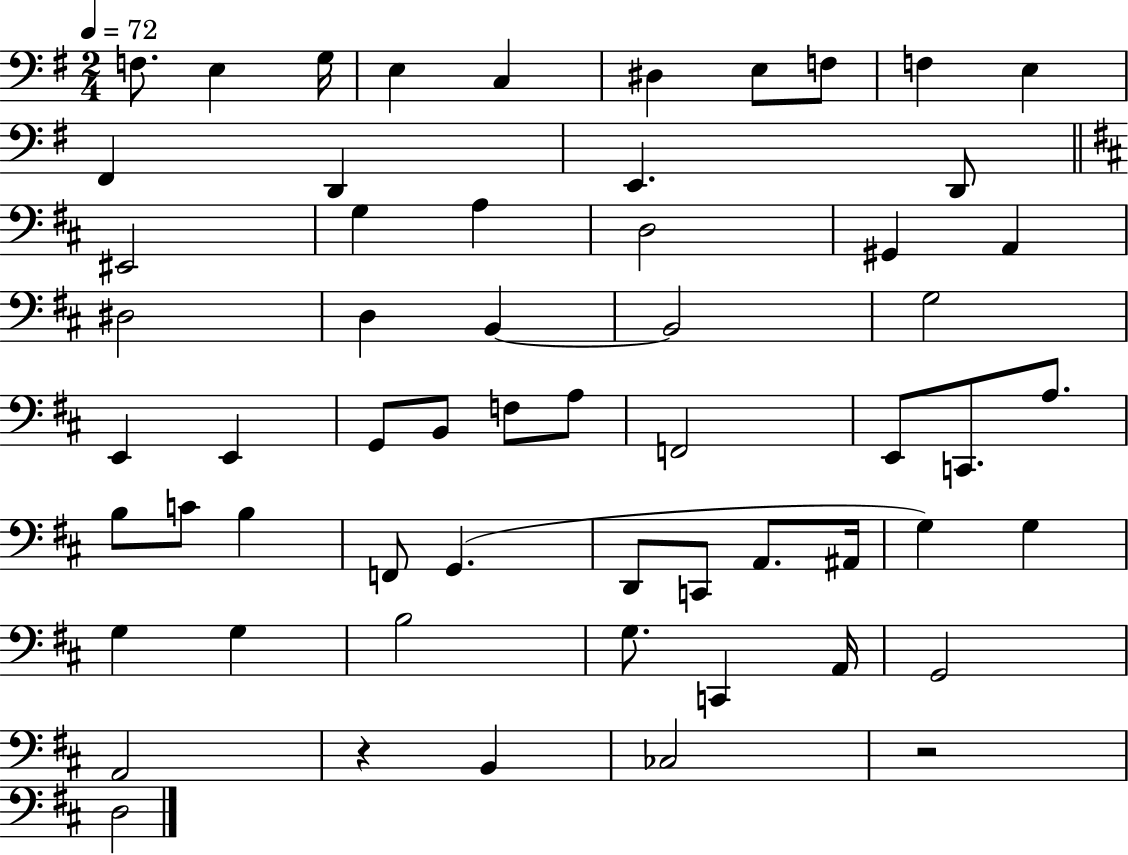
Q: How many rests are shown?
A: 2